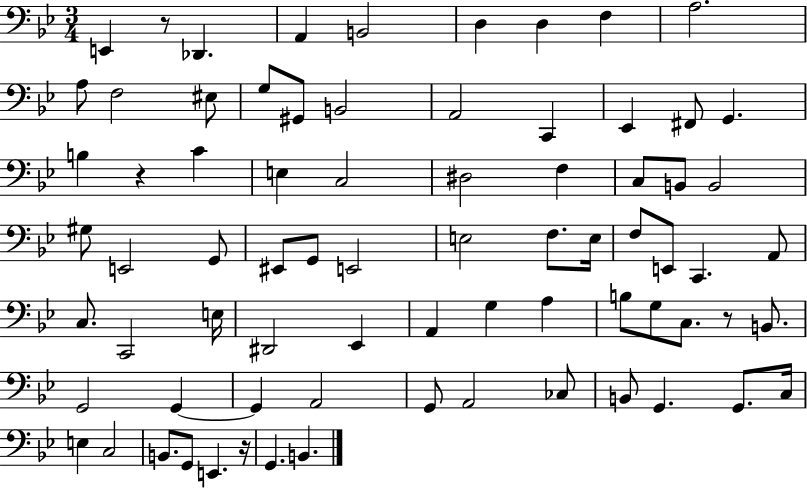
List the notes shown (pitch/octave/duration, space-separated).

E2/q R/e Db2/q. A2/q B2/h D3/q D3/q F3/q A3/h. A3/e F3/h E#3/e G3/e G#2/e B2/h A2/h C2/q Eb2/q F#2/e G2/q. B3/q R/q C4/q E3/q C3/h D#3/h F3/q C3/e B2/e B2/h G#3/e E2/h G2/e E#2/e G2/e E2/h E3/h F3/e. E3/s F3/e E2/e C2/q. A2/e C3/e. C2/h E3/s D#2/h Eb2/q A2/q G3/q A3/q B3/e G3/e C3/e. R/e B2/e. G2/h G2/q G2/q A2/h G2/e A2/h Cb3/e B2/e G2/q. G2/e. C3/s E3/q C3/h B2/e. G2/e E2/q. R/s G2/q. B2/q.